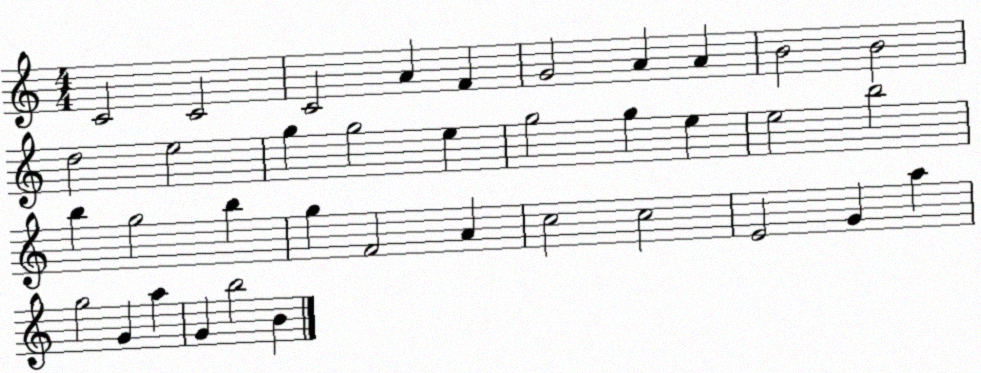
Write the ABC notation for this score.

X:1
T:
M:4/4
L:1/8
K:C
C4 C4 | C4 A2 F2 | G4 A2 A2 | B4 B4 |
d4 e4 | g2 g4 e2 | g4 g2 e2 | e4 b4 |
b2 g4 b2 | g2 F4 A2 | c4 c4 | E4 G2 a2 |
g4 G2 a2 | G2 b4 B2 |]